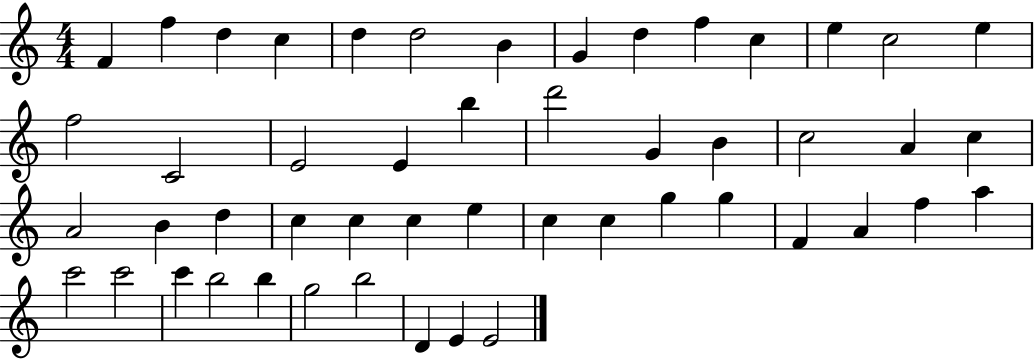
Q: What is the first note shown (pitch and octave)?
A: F4